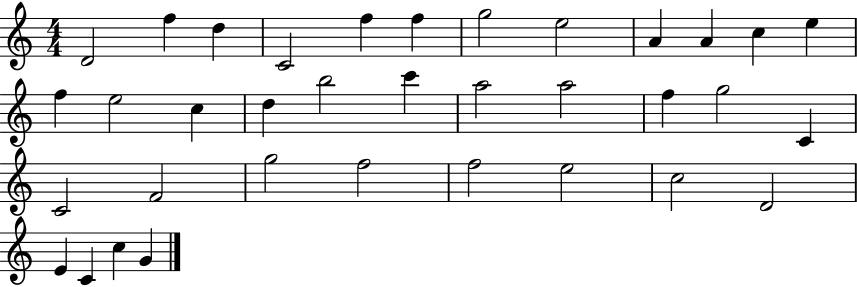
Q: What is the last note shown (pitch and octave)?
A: G4